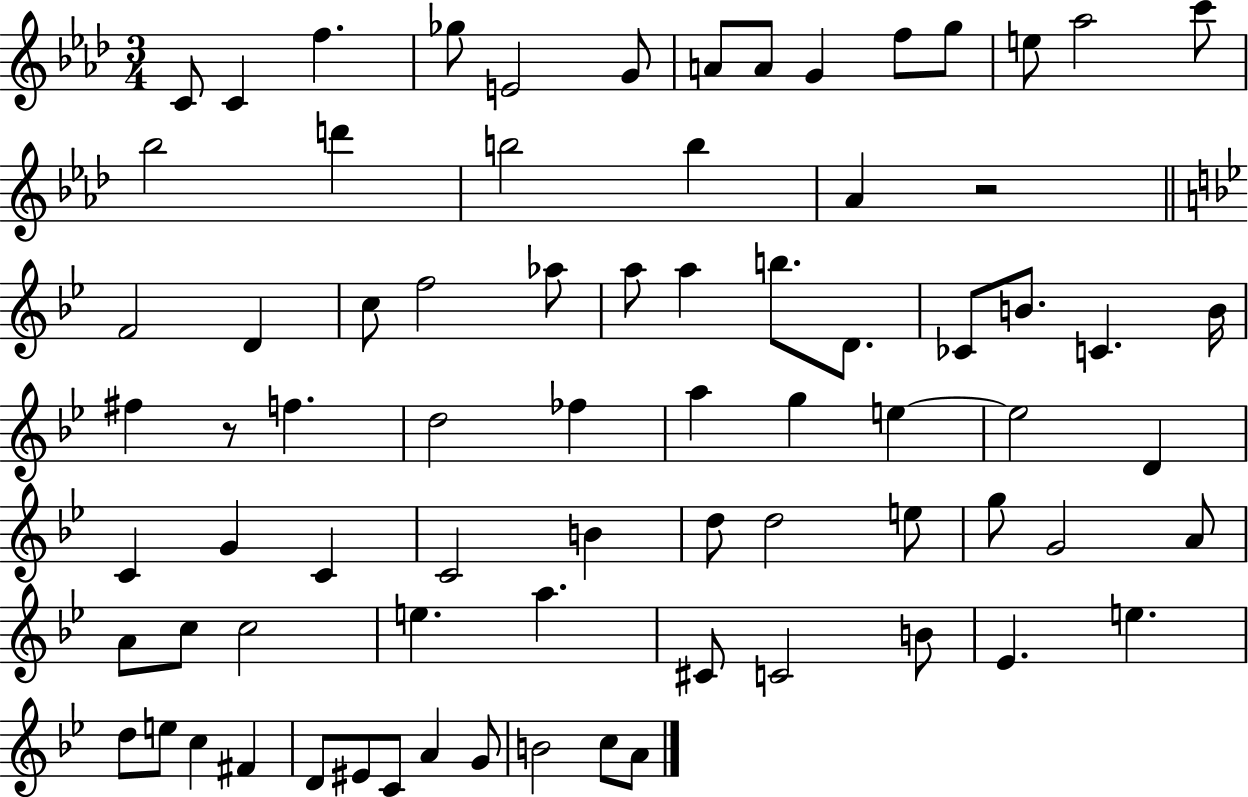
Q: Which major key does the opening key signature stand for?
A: Ab major